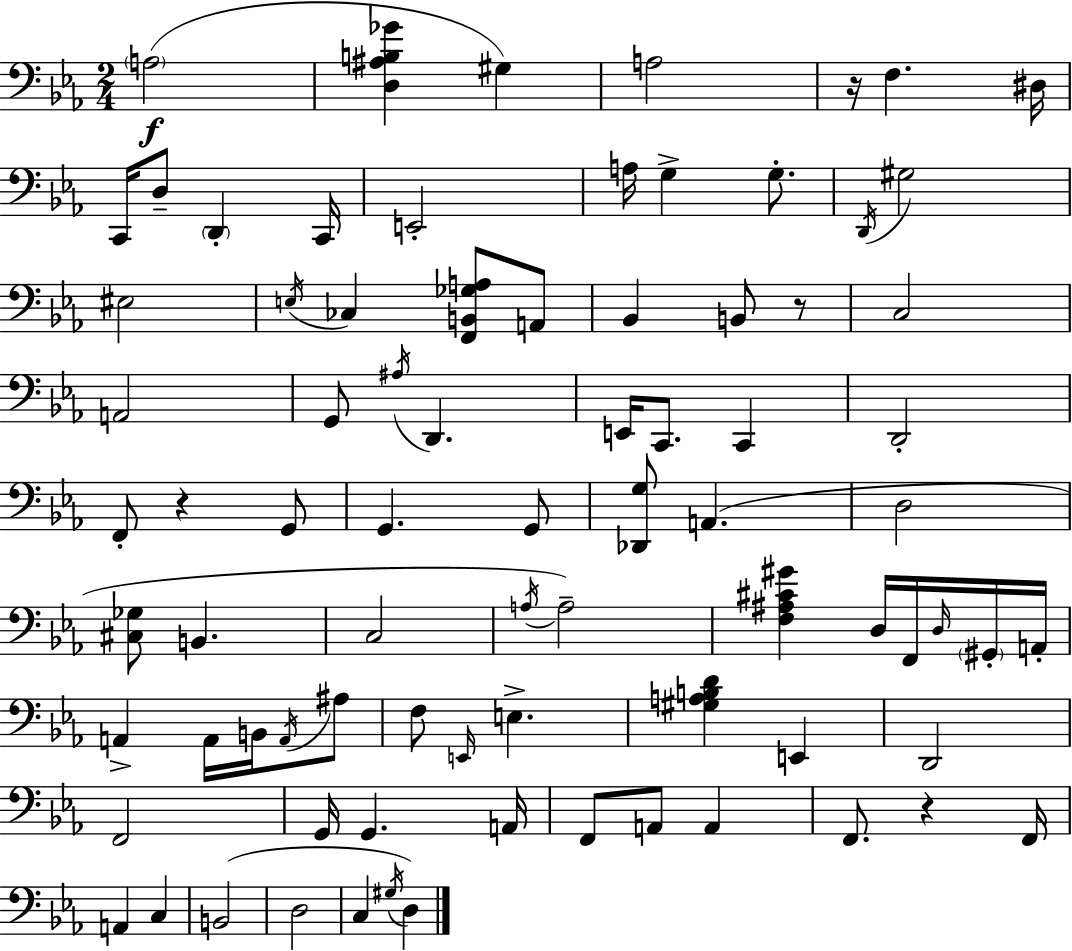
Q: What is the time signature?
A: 2/4